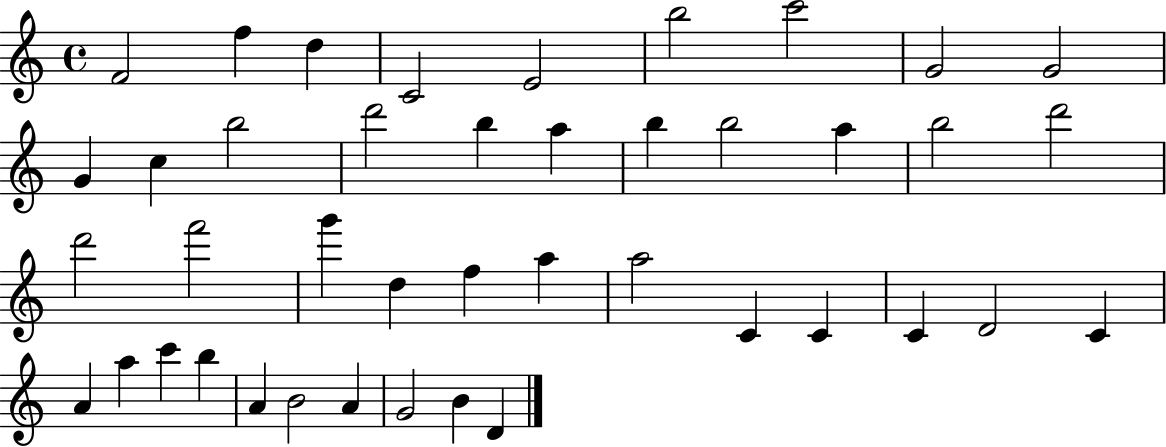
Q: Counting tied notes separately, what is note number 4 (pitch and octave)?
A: C4